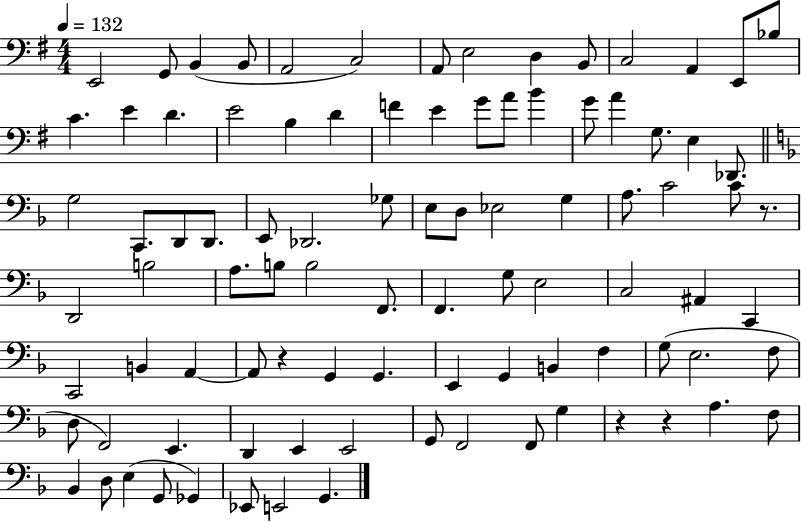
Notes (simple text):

E2/h G2/e B2/q B2/e A2/h C3/h A2/e E3/h D3/q B2/e C3/h A2/q E2/e Bb3/e C4/q. E4/q D4/q. E4/h B3/q D4/q F4/q E4/q G4/e A4/e B4/q G4/e A4/q G3/e. E3/q Db2/e. G3/h C2/e. D2/e D2/e. E2/e Db2/h. Gb3/e E3/e D3/e Eb3/h G3/q A3/e. C4/h C4/e R/e. D2/h B3/h A3/e. B3/e B3/h F2/e. F2/q. G3/e E3/h C3/h A#2/q C2/q C2/h B2/q A2/q A2/e R/q G2/q G2/q. E2/q G2/q B2/q F3/q G3/e E3/h. F3/e D3/e F2/h E2/q. D2/q E2/q E2/h G2/e F2/h F2/e G3/q R/q R/q A3/q. F3/e Bb2/q D3/e E3/q G2/e Gb2/q Eb2/e E2/h G2/q.